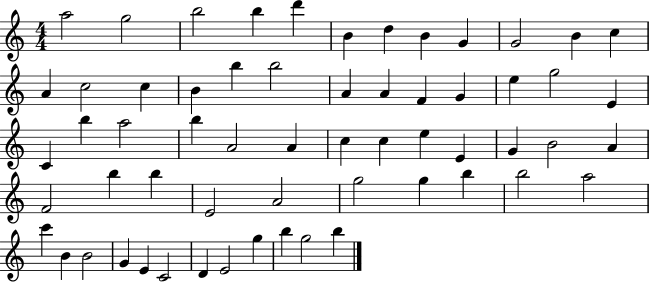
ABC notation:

X:1
T:
M:4/4
L:1/8
K:C
a4 g4 | b4 b2 d'2 | B2 d2 B2 G2 | G4 B2 c2 |
A2 c4 c2 | B2 b2 b4 | A2 A2 F2 G2 | e2 g4 E2 |
C2 b2 a4 | b2 A4 A2 | c2 c2 e2 E2 | G2 B4 A2 |
F4 b2 b2 | E4 A4 | g4 g2 b2 | b4 a4 |
c'2 B2 B4 | G2 E2 C4 | D2 E4 g2 | b2 g4 b2 |]